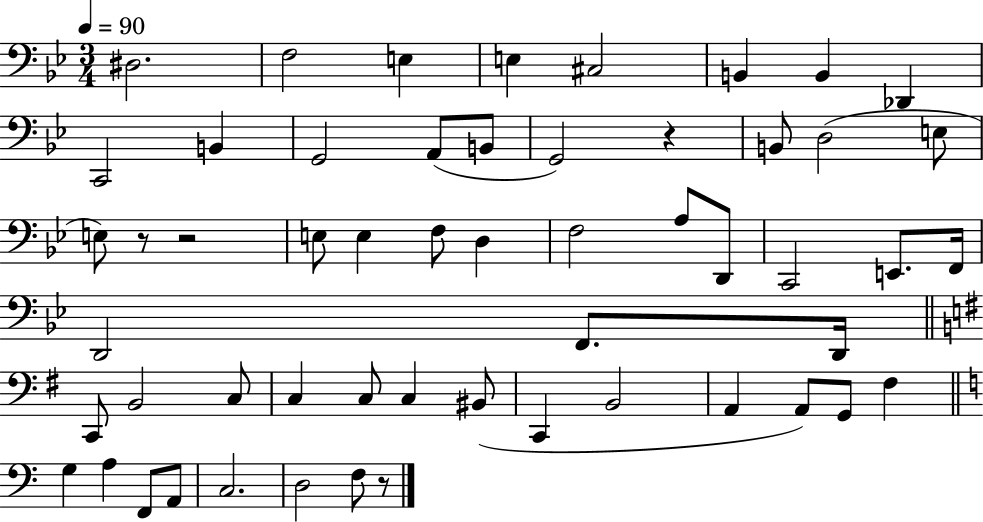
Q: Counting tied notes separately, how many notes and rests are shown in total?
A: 55